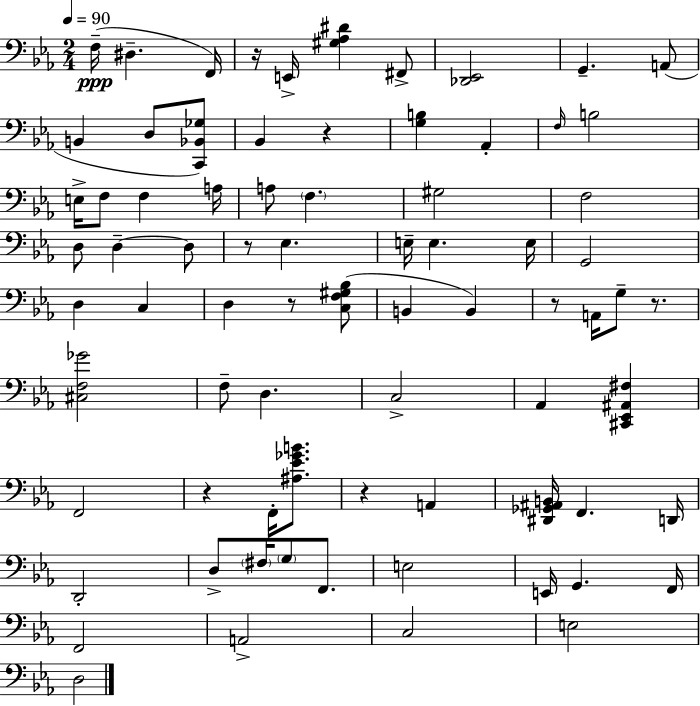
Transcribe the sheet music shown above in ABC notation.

X:1
T:
M:2/4
L:1/8
Q:1/4=90
K:Cm clef=bass
(!ppp!!tenuto!F,/2 !tenuto!^D,3 F,,/2) | z/2 !accent!=E,,/2 [^G,A,^D]2 !accent!^F,, | [_D,,E,,]4 | !tenuto!G,,3 (=A,, |
=B,,2 D, [C,,_B,,_G,]) | B,,2 z2 | [G,=B,]2 .A,,2 | {F,/2} =B,4 |
!accent!=E,/2 F, F,2 =A,/2 | =A, F,3 | ^G,4 | F,4 |
D, !tenuto!D,2- D, | z E,3 | !tenuto!=E,/2 =E,3 =E,/2 | G,,4 |
D,2 C,2 | D,2 z ([C,F,^G,B,] | =B,,2 =B,,2) | z =A,,/2 !tenuto!G, z3/2 |
[^C,F,_G]4 | !tenuto!F, D,3 | !accent!C,4 | A,,2 [^C,,E,,^A,,^F,]2 |
F,,4 | z2 .F,,/2 [^A,E_G=B]3/2 | z2 =A,,2 | [^D,,_G,,^A,,=B,,]/2 F,,3 =D,,/2 |
.D,,4 | !accent!D, ^F,/2 G, =F,,3/2 | =E,4 | =E,,/2 G,,3 F,,/2 |
F,,4 | !accent!=A,,4 | C,4 | =E,4 |
D,4 |]